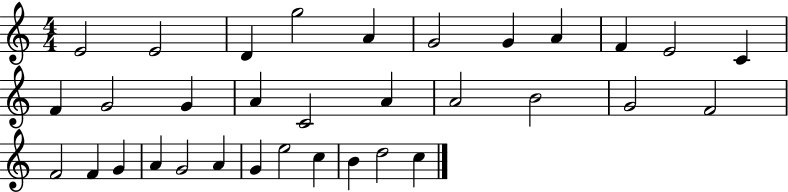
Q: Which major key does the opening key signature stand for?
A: C major